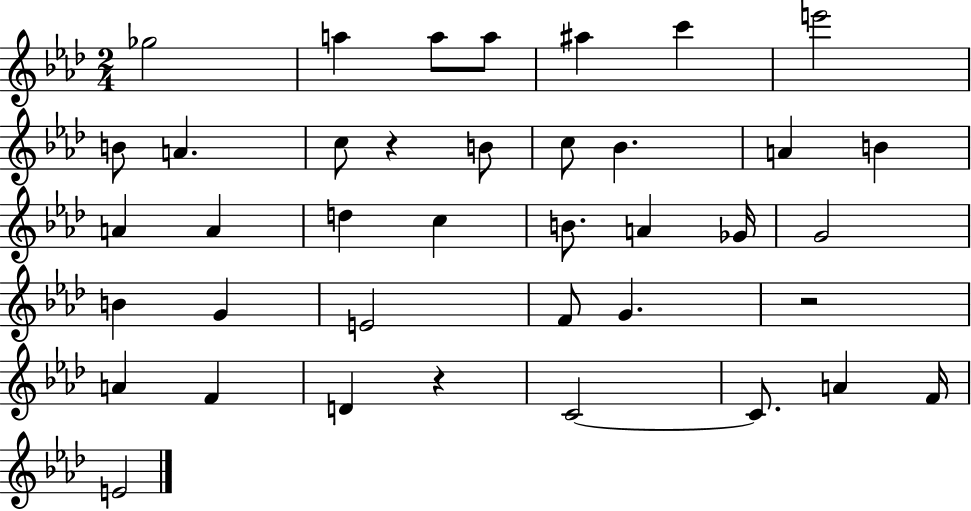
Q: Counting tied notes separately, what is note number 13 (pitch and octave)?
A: Bb4